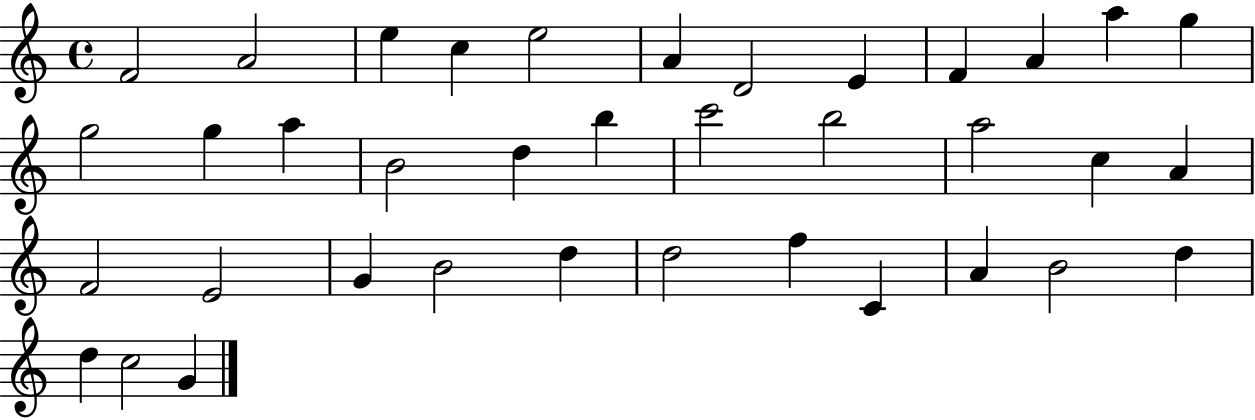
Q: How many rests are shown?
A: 0